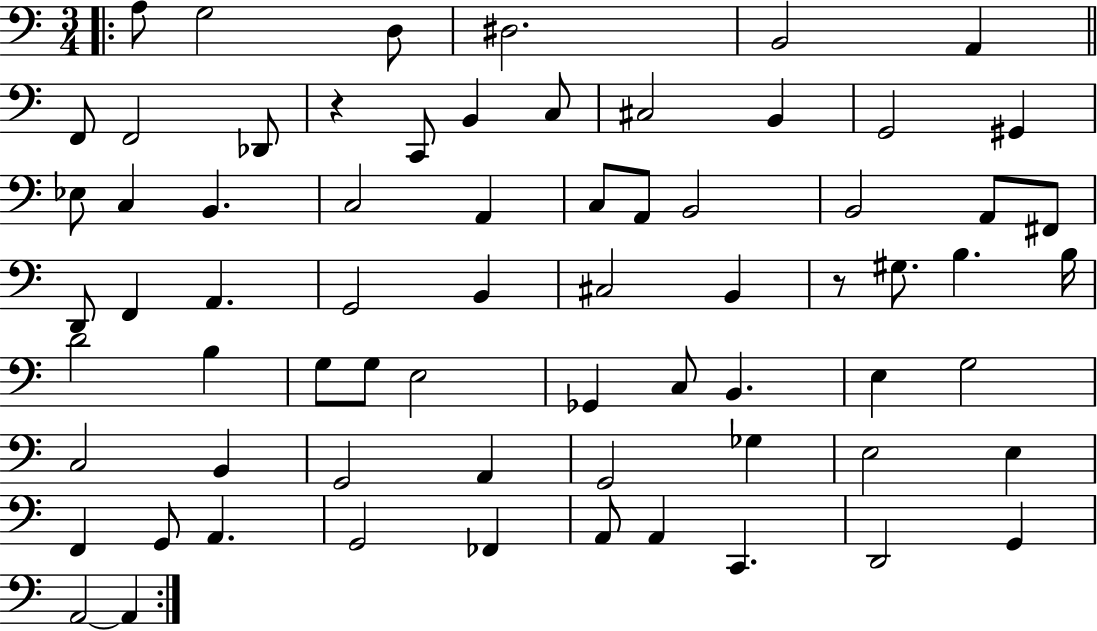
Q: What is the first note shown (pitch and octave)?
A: A3